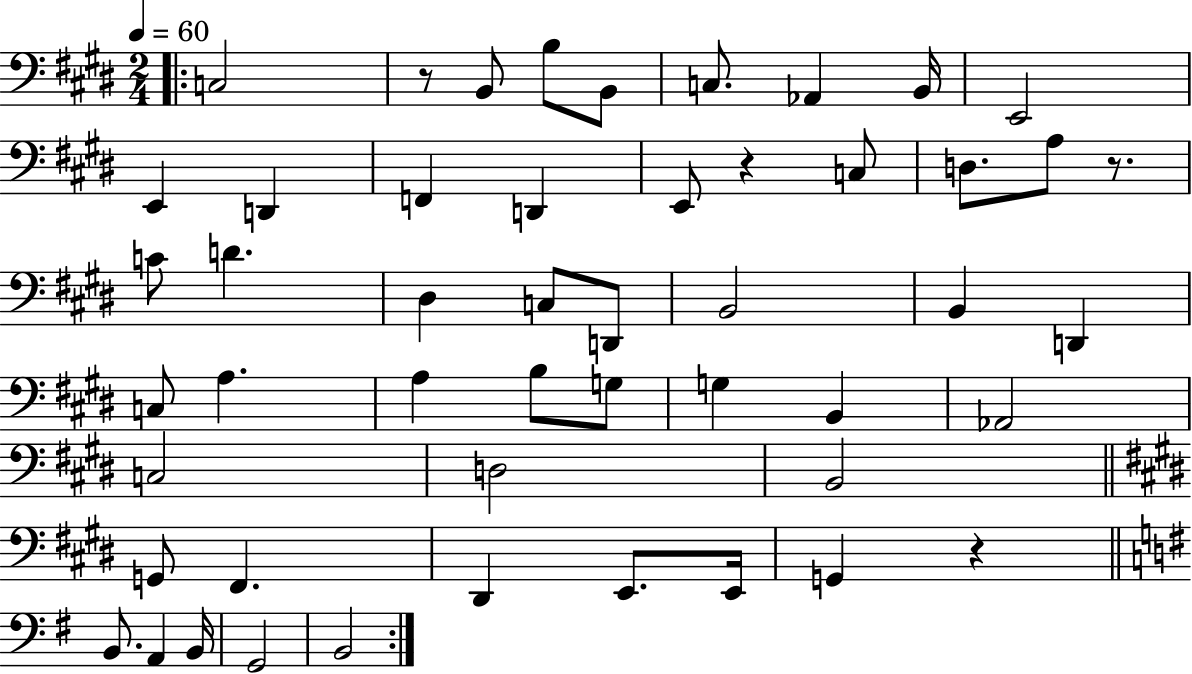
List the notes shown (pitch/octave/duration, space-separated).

C3/h R/e B2/e B3/e B2/e C3/e. Ab2/q B2/s E2/h E2/q D2/q F2/q D2/q E2/e R/q C3/e D3/e. A3/e R/e. C4/e D4/q. D#3/q C3/e D2/e B2/h B2/q D2/q C3/e A3/q. A3/q B3/e G3/e G3/q B2/q Ab2/h C3/h D3/h B2/h G2/e F#2/q. D#2/q E2/e. E2/s G2/q R/q B2/e. A2/q B2/s G2/h B2/h